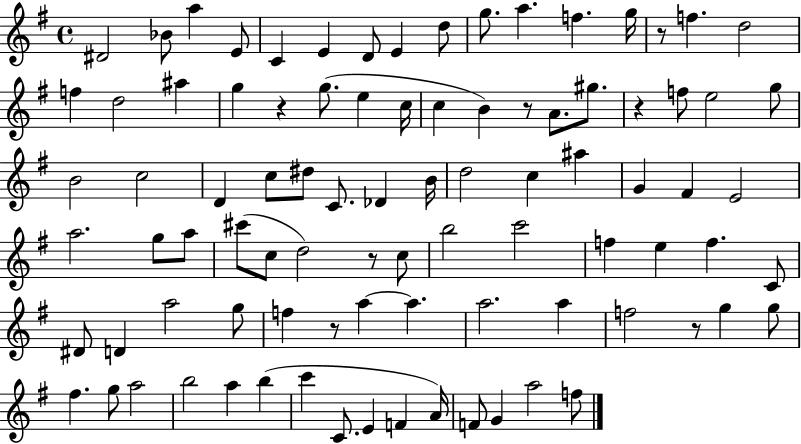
{
  \clef treble
  \time 4/4
  \defaultTimeSignature
  \key g \major
  dis'2 bes'8 a''4 e'8 | c'4 e'4 d'8 e'4 d''8 | g''8. a''4. f''4. g''16 | r8 f''4. d''2 | \break f''4 d''2 ais''4 | g''4 r4 g''8.( e''4 c''16 | c''4 b'4) r8 a'8. gis''8. | r4 f''8 e''2 g''8 | \break b'2 c''2 | d'4 c''8 dis''8 c'8. des'4 b'16 | d''2 c''4 ais''4 | g'4 fis'4 e'2 | \break a''2. g''8 a''8 | cis'''8( c''8 d''2) r8 c''8 | b''2 c'''2 | f''4 e''4 f''4. c'8 | \break dis'8 d'4 a''2 g''8 | f''4 r8 a''4~ a''4. | a''2. a''4 | f''2 r8 g''4 g''8 | \break fis''4. g''8 a''2 | b''2 a''4 b''4( | c'''4 c'8. e'4 f'4 a'16) | f'8 g'4 a''2 f''8 | \break \bar "|."
}